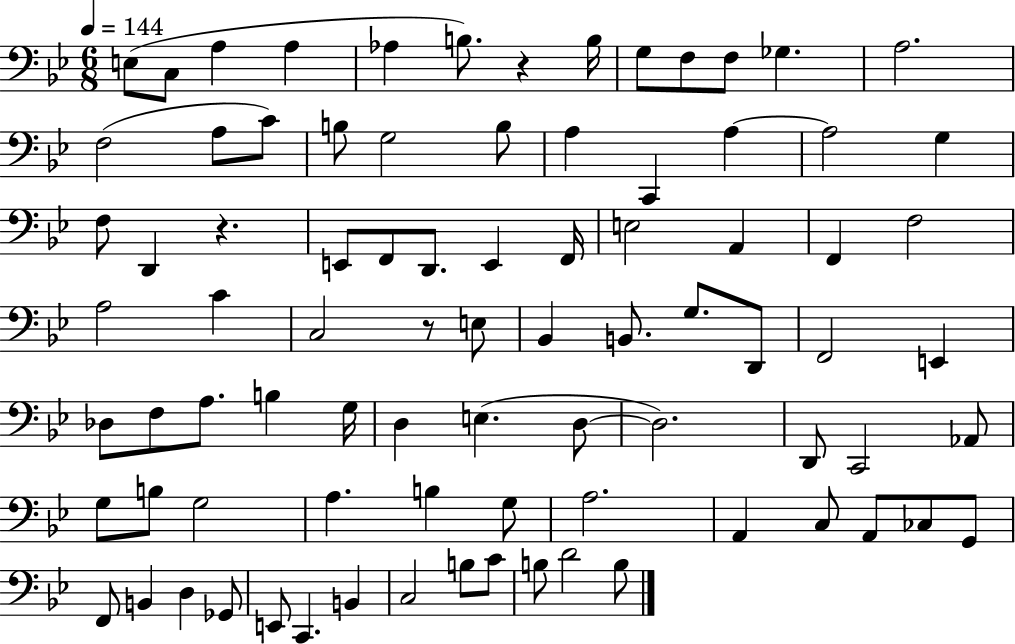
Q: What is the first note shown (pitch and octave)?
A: E3